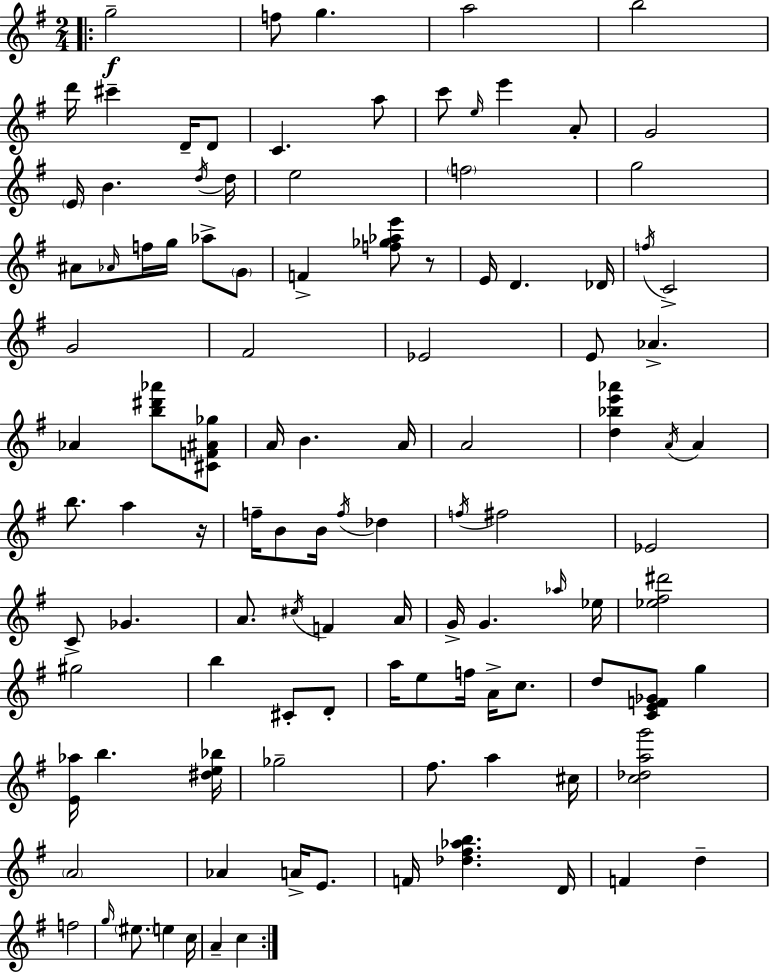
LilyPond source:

{
  \clef treble
  \numericTimeSignature
  \time 2/4
  \key e \minor
  \repeat volta 2 { \bar ".|:" g''2--\f | f''8 g''4. | a''2 | b''2 | \break d'''16 cis'''4-- d'16-- d'8 | c'4. a''8 | c'''8 \grace { e''16 } e'''4 a'8-. | g'2 | \break \parenthesize e'16 b'4. \acciaccatura { d''16 } d''16 | e''2 | \parenthesize f''2 | g''2 | \break ais'8 \grace { aes'16 } f''16 g''16 aes''8-> \parenthesize g'8 | f'4-> <f'' ges'' aes'' e'''>8 r8 | e'16 d'4. des'16 | \acciaccatura { f''16 } c'2-> | \break g'2 | fis'2 | ees'2 | e'8 aes'4.-> | \break aes'4 <b'' dis''' aes'''>8 <cis' f' ais' ges''>8 | a'16 b'4. a'16 | a'2 | <d'' bes'' e''' aes'''>4 \acciaccatura { a'16 } a'4 | \break b''8. a''4 r16 | f''16-- b'8 b'16 \acciaccatura { f''16 } des''4 | \acciaccatura { f''16 } fis''2 | ees'2 | \break c'8-> ges'4. | a'8. \acciaccatura { cis''16 } f'4 a'16 | g'16-> g'4. \grace { aes''16 } ees''16 | <ees'' fis'' dis'''>2 | \break gis''2 | b''4 cis'8-. d'8-. | a''16 e''8 f''16 a'16-> c''8. | d''8 <c' e' f' ges'>8 g''4 | \break <e' aes''>16 b''4. <dis'' e'' bes''>16 | ges''2-- | fis''8. a''4 cis''16 | <c'' des'' a'' g'''>2 | \break \parenthesize a'2 | aes'4 a'16-> e'8. | f'16 <des'' fis'' aes'' b''>4. d'16 | f'4 d''4-- | \break f''2 | \grace { g''16 } \parenthesize eis''8. e''4 c''16 | a'4-- c''4 | }
}